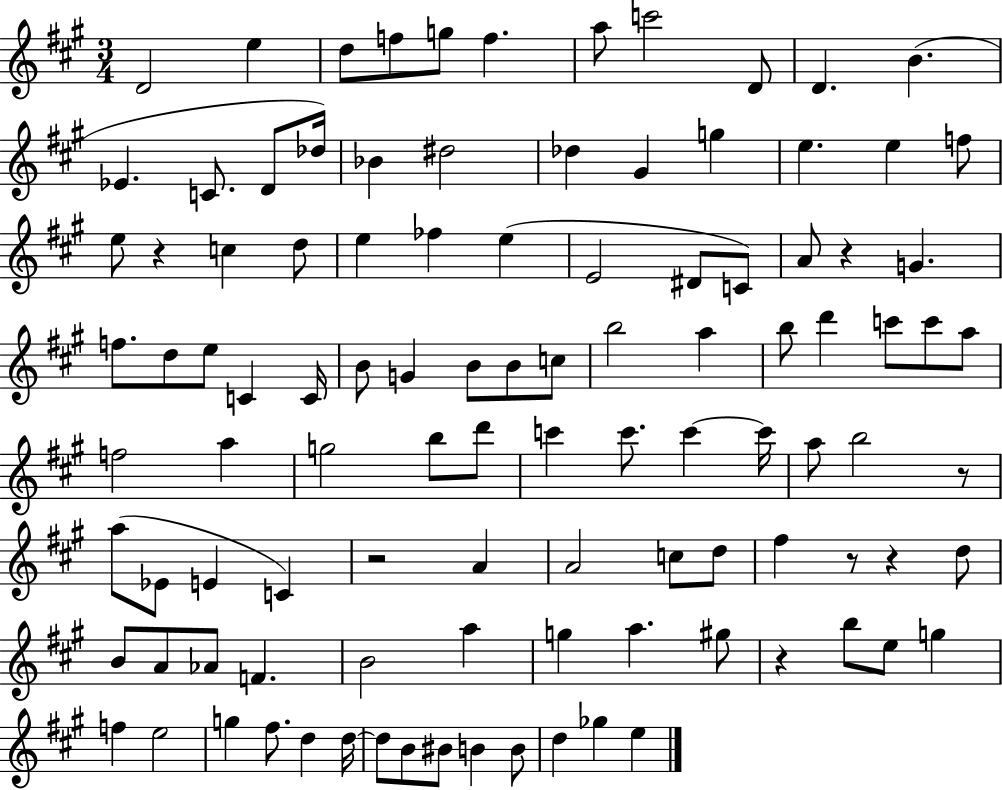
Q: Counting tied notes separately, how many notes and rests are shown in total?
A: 105